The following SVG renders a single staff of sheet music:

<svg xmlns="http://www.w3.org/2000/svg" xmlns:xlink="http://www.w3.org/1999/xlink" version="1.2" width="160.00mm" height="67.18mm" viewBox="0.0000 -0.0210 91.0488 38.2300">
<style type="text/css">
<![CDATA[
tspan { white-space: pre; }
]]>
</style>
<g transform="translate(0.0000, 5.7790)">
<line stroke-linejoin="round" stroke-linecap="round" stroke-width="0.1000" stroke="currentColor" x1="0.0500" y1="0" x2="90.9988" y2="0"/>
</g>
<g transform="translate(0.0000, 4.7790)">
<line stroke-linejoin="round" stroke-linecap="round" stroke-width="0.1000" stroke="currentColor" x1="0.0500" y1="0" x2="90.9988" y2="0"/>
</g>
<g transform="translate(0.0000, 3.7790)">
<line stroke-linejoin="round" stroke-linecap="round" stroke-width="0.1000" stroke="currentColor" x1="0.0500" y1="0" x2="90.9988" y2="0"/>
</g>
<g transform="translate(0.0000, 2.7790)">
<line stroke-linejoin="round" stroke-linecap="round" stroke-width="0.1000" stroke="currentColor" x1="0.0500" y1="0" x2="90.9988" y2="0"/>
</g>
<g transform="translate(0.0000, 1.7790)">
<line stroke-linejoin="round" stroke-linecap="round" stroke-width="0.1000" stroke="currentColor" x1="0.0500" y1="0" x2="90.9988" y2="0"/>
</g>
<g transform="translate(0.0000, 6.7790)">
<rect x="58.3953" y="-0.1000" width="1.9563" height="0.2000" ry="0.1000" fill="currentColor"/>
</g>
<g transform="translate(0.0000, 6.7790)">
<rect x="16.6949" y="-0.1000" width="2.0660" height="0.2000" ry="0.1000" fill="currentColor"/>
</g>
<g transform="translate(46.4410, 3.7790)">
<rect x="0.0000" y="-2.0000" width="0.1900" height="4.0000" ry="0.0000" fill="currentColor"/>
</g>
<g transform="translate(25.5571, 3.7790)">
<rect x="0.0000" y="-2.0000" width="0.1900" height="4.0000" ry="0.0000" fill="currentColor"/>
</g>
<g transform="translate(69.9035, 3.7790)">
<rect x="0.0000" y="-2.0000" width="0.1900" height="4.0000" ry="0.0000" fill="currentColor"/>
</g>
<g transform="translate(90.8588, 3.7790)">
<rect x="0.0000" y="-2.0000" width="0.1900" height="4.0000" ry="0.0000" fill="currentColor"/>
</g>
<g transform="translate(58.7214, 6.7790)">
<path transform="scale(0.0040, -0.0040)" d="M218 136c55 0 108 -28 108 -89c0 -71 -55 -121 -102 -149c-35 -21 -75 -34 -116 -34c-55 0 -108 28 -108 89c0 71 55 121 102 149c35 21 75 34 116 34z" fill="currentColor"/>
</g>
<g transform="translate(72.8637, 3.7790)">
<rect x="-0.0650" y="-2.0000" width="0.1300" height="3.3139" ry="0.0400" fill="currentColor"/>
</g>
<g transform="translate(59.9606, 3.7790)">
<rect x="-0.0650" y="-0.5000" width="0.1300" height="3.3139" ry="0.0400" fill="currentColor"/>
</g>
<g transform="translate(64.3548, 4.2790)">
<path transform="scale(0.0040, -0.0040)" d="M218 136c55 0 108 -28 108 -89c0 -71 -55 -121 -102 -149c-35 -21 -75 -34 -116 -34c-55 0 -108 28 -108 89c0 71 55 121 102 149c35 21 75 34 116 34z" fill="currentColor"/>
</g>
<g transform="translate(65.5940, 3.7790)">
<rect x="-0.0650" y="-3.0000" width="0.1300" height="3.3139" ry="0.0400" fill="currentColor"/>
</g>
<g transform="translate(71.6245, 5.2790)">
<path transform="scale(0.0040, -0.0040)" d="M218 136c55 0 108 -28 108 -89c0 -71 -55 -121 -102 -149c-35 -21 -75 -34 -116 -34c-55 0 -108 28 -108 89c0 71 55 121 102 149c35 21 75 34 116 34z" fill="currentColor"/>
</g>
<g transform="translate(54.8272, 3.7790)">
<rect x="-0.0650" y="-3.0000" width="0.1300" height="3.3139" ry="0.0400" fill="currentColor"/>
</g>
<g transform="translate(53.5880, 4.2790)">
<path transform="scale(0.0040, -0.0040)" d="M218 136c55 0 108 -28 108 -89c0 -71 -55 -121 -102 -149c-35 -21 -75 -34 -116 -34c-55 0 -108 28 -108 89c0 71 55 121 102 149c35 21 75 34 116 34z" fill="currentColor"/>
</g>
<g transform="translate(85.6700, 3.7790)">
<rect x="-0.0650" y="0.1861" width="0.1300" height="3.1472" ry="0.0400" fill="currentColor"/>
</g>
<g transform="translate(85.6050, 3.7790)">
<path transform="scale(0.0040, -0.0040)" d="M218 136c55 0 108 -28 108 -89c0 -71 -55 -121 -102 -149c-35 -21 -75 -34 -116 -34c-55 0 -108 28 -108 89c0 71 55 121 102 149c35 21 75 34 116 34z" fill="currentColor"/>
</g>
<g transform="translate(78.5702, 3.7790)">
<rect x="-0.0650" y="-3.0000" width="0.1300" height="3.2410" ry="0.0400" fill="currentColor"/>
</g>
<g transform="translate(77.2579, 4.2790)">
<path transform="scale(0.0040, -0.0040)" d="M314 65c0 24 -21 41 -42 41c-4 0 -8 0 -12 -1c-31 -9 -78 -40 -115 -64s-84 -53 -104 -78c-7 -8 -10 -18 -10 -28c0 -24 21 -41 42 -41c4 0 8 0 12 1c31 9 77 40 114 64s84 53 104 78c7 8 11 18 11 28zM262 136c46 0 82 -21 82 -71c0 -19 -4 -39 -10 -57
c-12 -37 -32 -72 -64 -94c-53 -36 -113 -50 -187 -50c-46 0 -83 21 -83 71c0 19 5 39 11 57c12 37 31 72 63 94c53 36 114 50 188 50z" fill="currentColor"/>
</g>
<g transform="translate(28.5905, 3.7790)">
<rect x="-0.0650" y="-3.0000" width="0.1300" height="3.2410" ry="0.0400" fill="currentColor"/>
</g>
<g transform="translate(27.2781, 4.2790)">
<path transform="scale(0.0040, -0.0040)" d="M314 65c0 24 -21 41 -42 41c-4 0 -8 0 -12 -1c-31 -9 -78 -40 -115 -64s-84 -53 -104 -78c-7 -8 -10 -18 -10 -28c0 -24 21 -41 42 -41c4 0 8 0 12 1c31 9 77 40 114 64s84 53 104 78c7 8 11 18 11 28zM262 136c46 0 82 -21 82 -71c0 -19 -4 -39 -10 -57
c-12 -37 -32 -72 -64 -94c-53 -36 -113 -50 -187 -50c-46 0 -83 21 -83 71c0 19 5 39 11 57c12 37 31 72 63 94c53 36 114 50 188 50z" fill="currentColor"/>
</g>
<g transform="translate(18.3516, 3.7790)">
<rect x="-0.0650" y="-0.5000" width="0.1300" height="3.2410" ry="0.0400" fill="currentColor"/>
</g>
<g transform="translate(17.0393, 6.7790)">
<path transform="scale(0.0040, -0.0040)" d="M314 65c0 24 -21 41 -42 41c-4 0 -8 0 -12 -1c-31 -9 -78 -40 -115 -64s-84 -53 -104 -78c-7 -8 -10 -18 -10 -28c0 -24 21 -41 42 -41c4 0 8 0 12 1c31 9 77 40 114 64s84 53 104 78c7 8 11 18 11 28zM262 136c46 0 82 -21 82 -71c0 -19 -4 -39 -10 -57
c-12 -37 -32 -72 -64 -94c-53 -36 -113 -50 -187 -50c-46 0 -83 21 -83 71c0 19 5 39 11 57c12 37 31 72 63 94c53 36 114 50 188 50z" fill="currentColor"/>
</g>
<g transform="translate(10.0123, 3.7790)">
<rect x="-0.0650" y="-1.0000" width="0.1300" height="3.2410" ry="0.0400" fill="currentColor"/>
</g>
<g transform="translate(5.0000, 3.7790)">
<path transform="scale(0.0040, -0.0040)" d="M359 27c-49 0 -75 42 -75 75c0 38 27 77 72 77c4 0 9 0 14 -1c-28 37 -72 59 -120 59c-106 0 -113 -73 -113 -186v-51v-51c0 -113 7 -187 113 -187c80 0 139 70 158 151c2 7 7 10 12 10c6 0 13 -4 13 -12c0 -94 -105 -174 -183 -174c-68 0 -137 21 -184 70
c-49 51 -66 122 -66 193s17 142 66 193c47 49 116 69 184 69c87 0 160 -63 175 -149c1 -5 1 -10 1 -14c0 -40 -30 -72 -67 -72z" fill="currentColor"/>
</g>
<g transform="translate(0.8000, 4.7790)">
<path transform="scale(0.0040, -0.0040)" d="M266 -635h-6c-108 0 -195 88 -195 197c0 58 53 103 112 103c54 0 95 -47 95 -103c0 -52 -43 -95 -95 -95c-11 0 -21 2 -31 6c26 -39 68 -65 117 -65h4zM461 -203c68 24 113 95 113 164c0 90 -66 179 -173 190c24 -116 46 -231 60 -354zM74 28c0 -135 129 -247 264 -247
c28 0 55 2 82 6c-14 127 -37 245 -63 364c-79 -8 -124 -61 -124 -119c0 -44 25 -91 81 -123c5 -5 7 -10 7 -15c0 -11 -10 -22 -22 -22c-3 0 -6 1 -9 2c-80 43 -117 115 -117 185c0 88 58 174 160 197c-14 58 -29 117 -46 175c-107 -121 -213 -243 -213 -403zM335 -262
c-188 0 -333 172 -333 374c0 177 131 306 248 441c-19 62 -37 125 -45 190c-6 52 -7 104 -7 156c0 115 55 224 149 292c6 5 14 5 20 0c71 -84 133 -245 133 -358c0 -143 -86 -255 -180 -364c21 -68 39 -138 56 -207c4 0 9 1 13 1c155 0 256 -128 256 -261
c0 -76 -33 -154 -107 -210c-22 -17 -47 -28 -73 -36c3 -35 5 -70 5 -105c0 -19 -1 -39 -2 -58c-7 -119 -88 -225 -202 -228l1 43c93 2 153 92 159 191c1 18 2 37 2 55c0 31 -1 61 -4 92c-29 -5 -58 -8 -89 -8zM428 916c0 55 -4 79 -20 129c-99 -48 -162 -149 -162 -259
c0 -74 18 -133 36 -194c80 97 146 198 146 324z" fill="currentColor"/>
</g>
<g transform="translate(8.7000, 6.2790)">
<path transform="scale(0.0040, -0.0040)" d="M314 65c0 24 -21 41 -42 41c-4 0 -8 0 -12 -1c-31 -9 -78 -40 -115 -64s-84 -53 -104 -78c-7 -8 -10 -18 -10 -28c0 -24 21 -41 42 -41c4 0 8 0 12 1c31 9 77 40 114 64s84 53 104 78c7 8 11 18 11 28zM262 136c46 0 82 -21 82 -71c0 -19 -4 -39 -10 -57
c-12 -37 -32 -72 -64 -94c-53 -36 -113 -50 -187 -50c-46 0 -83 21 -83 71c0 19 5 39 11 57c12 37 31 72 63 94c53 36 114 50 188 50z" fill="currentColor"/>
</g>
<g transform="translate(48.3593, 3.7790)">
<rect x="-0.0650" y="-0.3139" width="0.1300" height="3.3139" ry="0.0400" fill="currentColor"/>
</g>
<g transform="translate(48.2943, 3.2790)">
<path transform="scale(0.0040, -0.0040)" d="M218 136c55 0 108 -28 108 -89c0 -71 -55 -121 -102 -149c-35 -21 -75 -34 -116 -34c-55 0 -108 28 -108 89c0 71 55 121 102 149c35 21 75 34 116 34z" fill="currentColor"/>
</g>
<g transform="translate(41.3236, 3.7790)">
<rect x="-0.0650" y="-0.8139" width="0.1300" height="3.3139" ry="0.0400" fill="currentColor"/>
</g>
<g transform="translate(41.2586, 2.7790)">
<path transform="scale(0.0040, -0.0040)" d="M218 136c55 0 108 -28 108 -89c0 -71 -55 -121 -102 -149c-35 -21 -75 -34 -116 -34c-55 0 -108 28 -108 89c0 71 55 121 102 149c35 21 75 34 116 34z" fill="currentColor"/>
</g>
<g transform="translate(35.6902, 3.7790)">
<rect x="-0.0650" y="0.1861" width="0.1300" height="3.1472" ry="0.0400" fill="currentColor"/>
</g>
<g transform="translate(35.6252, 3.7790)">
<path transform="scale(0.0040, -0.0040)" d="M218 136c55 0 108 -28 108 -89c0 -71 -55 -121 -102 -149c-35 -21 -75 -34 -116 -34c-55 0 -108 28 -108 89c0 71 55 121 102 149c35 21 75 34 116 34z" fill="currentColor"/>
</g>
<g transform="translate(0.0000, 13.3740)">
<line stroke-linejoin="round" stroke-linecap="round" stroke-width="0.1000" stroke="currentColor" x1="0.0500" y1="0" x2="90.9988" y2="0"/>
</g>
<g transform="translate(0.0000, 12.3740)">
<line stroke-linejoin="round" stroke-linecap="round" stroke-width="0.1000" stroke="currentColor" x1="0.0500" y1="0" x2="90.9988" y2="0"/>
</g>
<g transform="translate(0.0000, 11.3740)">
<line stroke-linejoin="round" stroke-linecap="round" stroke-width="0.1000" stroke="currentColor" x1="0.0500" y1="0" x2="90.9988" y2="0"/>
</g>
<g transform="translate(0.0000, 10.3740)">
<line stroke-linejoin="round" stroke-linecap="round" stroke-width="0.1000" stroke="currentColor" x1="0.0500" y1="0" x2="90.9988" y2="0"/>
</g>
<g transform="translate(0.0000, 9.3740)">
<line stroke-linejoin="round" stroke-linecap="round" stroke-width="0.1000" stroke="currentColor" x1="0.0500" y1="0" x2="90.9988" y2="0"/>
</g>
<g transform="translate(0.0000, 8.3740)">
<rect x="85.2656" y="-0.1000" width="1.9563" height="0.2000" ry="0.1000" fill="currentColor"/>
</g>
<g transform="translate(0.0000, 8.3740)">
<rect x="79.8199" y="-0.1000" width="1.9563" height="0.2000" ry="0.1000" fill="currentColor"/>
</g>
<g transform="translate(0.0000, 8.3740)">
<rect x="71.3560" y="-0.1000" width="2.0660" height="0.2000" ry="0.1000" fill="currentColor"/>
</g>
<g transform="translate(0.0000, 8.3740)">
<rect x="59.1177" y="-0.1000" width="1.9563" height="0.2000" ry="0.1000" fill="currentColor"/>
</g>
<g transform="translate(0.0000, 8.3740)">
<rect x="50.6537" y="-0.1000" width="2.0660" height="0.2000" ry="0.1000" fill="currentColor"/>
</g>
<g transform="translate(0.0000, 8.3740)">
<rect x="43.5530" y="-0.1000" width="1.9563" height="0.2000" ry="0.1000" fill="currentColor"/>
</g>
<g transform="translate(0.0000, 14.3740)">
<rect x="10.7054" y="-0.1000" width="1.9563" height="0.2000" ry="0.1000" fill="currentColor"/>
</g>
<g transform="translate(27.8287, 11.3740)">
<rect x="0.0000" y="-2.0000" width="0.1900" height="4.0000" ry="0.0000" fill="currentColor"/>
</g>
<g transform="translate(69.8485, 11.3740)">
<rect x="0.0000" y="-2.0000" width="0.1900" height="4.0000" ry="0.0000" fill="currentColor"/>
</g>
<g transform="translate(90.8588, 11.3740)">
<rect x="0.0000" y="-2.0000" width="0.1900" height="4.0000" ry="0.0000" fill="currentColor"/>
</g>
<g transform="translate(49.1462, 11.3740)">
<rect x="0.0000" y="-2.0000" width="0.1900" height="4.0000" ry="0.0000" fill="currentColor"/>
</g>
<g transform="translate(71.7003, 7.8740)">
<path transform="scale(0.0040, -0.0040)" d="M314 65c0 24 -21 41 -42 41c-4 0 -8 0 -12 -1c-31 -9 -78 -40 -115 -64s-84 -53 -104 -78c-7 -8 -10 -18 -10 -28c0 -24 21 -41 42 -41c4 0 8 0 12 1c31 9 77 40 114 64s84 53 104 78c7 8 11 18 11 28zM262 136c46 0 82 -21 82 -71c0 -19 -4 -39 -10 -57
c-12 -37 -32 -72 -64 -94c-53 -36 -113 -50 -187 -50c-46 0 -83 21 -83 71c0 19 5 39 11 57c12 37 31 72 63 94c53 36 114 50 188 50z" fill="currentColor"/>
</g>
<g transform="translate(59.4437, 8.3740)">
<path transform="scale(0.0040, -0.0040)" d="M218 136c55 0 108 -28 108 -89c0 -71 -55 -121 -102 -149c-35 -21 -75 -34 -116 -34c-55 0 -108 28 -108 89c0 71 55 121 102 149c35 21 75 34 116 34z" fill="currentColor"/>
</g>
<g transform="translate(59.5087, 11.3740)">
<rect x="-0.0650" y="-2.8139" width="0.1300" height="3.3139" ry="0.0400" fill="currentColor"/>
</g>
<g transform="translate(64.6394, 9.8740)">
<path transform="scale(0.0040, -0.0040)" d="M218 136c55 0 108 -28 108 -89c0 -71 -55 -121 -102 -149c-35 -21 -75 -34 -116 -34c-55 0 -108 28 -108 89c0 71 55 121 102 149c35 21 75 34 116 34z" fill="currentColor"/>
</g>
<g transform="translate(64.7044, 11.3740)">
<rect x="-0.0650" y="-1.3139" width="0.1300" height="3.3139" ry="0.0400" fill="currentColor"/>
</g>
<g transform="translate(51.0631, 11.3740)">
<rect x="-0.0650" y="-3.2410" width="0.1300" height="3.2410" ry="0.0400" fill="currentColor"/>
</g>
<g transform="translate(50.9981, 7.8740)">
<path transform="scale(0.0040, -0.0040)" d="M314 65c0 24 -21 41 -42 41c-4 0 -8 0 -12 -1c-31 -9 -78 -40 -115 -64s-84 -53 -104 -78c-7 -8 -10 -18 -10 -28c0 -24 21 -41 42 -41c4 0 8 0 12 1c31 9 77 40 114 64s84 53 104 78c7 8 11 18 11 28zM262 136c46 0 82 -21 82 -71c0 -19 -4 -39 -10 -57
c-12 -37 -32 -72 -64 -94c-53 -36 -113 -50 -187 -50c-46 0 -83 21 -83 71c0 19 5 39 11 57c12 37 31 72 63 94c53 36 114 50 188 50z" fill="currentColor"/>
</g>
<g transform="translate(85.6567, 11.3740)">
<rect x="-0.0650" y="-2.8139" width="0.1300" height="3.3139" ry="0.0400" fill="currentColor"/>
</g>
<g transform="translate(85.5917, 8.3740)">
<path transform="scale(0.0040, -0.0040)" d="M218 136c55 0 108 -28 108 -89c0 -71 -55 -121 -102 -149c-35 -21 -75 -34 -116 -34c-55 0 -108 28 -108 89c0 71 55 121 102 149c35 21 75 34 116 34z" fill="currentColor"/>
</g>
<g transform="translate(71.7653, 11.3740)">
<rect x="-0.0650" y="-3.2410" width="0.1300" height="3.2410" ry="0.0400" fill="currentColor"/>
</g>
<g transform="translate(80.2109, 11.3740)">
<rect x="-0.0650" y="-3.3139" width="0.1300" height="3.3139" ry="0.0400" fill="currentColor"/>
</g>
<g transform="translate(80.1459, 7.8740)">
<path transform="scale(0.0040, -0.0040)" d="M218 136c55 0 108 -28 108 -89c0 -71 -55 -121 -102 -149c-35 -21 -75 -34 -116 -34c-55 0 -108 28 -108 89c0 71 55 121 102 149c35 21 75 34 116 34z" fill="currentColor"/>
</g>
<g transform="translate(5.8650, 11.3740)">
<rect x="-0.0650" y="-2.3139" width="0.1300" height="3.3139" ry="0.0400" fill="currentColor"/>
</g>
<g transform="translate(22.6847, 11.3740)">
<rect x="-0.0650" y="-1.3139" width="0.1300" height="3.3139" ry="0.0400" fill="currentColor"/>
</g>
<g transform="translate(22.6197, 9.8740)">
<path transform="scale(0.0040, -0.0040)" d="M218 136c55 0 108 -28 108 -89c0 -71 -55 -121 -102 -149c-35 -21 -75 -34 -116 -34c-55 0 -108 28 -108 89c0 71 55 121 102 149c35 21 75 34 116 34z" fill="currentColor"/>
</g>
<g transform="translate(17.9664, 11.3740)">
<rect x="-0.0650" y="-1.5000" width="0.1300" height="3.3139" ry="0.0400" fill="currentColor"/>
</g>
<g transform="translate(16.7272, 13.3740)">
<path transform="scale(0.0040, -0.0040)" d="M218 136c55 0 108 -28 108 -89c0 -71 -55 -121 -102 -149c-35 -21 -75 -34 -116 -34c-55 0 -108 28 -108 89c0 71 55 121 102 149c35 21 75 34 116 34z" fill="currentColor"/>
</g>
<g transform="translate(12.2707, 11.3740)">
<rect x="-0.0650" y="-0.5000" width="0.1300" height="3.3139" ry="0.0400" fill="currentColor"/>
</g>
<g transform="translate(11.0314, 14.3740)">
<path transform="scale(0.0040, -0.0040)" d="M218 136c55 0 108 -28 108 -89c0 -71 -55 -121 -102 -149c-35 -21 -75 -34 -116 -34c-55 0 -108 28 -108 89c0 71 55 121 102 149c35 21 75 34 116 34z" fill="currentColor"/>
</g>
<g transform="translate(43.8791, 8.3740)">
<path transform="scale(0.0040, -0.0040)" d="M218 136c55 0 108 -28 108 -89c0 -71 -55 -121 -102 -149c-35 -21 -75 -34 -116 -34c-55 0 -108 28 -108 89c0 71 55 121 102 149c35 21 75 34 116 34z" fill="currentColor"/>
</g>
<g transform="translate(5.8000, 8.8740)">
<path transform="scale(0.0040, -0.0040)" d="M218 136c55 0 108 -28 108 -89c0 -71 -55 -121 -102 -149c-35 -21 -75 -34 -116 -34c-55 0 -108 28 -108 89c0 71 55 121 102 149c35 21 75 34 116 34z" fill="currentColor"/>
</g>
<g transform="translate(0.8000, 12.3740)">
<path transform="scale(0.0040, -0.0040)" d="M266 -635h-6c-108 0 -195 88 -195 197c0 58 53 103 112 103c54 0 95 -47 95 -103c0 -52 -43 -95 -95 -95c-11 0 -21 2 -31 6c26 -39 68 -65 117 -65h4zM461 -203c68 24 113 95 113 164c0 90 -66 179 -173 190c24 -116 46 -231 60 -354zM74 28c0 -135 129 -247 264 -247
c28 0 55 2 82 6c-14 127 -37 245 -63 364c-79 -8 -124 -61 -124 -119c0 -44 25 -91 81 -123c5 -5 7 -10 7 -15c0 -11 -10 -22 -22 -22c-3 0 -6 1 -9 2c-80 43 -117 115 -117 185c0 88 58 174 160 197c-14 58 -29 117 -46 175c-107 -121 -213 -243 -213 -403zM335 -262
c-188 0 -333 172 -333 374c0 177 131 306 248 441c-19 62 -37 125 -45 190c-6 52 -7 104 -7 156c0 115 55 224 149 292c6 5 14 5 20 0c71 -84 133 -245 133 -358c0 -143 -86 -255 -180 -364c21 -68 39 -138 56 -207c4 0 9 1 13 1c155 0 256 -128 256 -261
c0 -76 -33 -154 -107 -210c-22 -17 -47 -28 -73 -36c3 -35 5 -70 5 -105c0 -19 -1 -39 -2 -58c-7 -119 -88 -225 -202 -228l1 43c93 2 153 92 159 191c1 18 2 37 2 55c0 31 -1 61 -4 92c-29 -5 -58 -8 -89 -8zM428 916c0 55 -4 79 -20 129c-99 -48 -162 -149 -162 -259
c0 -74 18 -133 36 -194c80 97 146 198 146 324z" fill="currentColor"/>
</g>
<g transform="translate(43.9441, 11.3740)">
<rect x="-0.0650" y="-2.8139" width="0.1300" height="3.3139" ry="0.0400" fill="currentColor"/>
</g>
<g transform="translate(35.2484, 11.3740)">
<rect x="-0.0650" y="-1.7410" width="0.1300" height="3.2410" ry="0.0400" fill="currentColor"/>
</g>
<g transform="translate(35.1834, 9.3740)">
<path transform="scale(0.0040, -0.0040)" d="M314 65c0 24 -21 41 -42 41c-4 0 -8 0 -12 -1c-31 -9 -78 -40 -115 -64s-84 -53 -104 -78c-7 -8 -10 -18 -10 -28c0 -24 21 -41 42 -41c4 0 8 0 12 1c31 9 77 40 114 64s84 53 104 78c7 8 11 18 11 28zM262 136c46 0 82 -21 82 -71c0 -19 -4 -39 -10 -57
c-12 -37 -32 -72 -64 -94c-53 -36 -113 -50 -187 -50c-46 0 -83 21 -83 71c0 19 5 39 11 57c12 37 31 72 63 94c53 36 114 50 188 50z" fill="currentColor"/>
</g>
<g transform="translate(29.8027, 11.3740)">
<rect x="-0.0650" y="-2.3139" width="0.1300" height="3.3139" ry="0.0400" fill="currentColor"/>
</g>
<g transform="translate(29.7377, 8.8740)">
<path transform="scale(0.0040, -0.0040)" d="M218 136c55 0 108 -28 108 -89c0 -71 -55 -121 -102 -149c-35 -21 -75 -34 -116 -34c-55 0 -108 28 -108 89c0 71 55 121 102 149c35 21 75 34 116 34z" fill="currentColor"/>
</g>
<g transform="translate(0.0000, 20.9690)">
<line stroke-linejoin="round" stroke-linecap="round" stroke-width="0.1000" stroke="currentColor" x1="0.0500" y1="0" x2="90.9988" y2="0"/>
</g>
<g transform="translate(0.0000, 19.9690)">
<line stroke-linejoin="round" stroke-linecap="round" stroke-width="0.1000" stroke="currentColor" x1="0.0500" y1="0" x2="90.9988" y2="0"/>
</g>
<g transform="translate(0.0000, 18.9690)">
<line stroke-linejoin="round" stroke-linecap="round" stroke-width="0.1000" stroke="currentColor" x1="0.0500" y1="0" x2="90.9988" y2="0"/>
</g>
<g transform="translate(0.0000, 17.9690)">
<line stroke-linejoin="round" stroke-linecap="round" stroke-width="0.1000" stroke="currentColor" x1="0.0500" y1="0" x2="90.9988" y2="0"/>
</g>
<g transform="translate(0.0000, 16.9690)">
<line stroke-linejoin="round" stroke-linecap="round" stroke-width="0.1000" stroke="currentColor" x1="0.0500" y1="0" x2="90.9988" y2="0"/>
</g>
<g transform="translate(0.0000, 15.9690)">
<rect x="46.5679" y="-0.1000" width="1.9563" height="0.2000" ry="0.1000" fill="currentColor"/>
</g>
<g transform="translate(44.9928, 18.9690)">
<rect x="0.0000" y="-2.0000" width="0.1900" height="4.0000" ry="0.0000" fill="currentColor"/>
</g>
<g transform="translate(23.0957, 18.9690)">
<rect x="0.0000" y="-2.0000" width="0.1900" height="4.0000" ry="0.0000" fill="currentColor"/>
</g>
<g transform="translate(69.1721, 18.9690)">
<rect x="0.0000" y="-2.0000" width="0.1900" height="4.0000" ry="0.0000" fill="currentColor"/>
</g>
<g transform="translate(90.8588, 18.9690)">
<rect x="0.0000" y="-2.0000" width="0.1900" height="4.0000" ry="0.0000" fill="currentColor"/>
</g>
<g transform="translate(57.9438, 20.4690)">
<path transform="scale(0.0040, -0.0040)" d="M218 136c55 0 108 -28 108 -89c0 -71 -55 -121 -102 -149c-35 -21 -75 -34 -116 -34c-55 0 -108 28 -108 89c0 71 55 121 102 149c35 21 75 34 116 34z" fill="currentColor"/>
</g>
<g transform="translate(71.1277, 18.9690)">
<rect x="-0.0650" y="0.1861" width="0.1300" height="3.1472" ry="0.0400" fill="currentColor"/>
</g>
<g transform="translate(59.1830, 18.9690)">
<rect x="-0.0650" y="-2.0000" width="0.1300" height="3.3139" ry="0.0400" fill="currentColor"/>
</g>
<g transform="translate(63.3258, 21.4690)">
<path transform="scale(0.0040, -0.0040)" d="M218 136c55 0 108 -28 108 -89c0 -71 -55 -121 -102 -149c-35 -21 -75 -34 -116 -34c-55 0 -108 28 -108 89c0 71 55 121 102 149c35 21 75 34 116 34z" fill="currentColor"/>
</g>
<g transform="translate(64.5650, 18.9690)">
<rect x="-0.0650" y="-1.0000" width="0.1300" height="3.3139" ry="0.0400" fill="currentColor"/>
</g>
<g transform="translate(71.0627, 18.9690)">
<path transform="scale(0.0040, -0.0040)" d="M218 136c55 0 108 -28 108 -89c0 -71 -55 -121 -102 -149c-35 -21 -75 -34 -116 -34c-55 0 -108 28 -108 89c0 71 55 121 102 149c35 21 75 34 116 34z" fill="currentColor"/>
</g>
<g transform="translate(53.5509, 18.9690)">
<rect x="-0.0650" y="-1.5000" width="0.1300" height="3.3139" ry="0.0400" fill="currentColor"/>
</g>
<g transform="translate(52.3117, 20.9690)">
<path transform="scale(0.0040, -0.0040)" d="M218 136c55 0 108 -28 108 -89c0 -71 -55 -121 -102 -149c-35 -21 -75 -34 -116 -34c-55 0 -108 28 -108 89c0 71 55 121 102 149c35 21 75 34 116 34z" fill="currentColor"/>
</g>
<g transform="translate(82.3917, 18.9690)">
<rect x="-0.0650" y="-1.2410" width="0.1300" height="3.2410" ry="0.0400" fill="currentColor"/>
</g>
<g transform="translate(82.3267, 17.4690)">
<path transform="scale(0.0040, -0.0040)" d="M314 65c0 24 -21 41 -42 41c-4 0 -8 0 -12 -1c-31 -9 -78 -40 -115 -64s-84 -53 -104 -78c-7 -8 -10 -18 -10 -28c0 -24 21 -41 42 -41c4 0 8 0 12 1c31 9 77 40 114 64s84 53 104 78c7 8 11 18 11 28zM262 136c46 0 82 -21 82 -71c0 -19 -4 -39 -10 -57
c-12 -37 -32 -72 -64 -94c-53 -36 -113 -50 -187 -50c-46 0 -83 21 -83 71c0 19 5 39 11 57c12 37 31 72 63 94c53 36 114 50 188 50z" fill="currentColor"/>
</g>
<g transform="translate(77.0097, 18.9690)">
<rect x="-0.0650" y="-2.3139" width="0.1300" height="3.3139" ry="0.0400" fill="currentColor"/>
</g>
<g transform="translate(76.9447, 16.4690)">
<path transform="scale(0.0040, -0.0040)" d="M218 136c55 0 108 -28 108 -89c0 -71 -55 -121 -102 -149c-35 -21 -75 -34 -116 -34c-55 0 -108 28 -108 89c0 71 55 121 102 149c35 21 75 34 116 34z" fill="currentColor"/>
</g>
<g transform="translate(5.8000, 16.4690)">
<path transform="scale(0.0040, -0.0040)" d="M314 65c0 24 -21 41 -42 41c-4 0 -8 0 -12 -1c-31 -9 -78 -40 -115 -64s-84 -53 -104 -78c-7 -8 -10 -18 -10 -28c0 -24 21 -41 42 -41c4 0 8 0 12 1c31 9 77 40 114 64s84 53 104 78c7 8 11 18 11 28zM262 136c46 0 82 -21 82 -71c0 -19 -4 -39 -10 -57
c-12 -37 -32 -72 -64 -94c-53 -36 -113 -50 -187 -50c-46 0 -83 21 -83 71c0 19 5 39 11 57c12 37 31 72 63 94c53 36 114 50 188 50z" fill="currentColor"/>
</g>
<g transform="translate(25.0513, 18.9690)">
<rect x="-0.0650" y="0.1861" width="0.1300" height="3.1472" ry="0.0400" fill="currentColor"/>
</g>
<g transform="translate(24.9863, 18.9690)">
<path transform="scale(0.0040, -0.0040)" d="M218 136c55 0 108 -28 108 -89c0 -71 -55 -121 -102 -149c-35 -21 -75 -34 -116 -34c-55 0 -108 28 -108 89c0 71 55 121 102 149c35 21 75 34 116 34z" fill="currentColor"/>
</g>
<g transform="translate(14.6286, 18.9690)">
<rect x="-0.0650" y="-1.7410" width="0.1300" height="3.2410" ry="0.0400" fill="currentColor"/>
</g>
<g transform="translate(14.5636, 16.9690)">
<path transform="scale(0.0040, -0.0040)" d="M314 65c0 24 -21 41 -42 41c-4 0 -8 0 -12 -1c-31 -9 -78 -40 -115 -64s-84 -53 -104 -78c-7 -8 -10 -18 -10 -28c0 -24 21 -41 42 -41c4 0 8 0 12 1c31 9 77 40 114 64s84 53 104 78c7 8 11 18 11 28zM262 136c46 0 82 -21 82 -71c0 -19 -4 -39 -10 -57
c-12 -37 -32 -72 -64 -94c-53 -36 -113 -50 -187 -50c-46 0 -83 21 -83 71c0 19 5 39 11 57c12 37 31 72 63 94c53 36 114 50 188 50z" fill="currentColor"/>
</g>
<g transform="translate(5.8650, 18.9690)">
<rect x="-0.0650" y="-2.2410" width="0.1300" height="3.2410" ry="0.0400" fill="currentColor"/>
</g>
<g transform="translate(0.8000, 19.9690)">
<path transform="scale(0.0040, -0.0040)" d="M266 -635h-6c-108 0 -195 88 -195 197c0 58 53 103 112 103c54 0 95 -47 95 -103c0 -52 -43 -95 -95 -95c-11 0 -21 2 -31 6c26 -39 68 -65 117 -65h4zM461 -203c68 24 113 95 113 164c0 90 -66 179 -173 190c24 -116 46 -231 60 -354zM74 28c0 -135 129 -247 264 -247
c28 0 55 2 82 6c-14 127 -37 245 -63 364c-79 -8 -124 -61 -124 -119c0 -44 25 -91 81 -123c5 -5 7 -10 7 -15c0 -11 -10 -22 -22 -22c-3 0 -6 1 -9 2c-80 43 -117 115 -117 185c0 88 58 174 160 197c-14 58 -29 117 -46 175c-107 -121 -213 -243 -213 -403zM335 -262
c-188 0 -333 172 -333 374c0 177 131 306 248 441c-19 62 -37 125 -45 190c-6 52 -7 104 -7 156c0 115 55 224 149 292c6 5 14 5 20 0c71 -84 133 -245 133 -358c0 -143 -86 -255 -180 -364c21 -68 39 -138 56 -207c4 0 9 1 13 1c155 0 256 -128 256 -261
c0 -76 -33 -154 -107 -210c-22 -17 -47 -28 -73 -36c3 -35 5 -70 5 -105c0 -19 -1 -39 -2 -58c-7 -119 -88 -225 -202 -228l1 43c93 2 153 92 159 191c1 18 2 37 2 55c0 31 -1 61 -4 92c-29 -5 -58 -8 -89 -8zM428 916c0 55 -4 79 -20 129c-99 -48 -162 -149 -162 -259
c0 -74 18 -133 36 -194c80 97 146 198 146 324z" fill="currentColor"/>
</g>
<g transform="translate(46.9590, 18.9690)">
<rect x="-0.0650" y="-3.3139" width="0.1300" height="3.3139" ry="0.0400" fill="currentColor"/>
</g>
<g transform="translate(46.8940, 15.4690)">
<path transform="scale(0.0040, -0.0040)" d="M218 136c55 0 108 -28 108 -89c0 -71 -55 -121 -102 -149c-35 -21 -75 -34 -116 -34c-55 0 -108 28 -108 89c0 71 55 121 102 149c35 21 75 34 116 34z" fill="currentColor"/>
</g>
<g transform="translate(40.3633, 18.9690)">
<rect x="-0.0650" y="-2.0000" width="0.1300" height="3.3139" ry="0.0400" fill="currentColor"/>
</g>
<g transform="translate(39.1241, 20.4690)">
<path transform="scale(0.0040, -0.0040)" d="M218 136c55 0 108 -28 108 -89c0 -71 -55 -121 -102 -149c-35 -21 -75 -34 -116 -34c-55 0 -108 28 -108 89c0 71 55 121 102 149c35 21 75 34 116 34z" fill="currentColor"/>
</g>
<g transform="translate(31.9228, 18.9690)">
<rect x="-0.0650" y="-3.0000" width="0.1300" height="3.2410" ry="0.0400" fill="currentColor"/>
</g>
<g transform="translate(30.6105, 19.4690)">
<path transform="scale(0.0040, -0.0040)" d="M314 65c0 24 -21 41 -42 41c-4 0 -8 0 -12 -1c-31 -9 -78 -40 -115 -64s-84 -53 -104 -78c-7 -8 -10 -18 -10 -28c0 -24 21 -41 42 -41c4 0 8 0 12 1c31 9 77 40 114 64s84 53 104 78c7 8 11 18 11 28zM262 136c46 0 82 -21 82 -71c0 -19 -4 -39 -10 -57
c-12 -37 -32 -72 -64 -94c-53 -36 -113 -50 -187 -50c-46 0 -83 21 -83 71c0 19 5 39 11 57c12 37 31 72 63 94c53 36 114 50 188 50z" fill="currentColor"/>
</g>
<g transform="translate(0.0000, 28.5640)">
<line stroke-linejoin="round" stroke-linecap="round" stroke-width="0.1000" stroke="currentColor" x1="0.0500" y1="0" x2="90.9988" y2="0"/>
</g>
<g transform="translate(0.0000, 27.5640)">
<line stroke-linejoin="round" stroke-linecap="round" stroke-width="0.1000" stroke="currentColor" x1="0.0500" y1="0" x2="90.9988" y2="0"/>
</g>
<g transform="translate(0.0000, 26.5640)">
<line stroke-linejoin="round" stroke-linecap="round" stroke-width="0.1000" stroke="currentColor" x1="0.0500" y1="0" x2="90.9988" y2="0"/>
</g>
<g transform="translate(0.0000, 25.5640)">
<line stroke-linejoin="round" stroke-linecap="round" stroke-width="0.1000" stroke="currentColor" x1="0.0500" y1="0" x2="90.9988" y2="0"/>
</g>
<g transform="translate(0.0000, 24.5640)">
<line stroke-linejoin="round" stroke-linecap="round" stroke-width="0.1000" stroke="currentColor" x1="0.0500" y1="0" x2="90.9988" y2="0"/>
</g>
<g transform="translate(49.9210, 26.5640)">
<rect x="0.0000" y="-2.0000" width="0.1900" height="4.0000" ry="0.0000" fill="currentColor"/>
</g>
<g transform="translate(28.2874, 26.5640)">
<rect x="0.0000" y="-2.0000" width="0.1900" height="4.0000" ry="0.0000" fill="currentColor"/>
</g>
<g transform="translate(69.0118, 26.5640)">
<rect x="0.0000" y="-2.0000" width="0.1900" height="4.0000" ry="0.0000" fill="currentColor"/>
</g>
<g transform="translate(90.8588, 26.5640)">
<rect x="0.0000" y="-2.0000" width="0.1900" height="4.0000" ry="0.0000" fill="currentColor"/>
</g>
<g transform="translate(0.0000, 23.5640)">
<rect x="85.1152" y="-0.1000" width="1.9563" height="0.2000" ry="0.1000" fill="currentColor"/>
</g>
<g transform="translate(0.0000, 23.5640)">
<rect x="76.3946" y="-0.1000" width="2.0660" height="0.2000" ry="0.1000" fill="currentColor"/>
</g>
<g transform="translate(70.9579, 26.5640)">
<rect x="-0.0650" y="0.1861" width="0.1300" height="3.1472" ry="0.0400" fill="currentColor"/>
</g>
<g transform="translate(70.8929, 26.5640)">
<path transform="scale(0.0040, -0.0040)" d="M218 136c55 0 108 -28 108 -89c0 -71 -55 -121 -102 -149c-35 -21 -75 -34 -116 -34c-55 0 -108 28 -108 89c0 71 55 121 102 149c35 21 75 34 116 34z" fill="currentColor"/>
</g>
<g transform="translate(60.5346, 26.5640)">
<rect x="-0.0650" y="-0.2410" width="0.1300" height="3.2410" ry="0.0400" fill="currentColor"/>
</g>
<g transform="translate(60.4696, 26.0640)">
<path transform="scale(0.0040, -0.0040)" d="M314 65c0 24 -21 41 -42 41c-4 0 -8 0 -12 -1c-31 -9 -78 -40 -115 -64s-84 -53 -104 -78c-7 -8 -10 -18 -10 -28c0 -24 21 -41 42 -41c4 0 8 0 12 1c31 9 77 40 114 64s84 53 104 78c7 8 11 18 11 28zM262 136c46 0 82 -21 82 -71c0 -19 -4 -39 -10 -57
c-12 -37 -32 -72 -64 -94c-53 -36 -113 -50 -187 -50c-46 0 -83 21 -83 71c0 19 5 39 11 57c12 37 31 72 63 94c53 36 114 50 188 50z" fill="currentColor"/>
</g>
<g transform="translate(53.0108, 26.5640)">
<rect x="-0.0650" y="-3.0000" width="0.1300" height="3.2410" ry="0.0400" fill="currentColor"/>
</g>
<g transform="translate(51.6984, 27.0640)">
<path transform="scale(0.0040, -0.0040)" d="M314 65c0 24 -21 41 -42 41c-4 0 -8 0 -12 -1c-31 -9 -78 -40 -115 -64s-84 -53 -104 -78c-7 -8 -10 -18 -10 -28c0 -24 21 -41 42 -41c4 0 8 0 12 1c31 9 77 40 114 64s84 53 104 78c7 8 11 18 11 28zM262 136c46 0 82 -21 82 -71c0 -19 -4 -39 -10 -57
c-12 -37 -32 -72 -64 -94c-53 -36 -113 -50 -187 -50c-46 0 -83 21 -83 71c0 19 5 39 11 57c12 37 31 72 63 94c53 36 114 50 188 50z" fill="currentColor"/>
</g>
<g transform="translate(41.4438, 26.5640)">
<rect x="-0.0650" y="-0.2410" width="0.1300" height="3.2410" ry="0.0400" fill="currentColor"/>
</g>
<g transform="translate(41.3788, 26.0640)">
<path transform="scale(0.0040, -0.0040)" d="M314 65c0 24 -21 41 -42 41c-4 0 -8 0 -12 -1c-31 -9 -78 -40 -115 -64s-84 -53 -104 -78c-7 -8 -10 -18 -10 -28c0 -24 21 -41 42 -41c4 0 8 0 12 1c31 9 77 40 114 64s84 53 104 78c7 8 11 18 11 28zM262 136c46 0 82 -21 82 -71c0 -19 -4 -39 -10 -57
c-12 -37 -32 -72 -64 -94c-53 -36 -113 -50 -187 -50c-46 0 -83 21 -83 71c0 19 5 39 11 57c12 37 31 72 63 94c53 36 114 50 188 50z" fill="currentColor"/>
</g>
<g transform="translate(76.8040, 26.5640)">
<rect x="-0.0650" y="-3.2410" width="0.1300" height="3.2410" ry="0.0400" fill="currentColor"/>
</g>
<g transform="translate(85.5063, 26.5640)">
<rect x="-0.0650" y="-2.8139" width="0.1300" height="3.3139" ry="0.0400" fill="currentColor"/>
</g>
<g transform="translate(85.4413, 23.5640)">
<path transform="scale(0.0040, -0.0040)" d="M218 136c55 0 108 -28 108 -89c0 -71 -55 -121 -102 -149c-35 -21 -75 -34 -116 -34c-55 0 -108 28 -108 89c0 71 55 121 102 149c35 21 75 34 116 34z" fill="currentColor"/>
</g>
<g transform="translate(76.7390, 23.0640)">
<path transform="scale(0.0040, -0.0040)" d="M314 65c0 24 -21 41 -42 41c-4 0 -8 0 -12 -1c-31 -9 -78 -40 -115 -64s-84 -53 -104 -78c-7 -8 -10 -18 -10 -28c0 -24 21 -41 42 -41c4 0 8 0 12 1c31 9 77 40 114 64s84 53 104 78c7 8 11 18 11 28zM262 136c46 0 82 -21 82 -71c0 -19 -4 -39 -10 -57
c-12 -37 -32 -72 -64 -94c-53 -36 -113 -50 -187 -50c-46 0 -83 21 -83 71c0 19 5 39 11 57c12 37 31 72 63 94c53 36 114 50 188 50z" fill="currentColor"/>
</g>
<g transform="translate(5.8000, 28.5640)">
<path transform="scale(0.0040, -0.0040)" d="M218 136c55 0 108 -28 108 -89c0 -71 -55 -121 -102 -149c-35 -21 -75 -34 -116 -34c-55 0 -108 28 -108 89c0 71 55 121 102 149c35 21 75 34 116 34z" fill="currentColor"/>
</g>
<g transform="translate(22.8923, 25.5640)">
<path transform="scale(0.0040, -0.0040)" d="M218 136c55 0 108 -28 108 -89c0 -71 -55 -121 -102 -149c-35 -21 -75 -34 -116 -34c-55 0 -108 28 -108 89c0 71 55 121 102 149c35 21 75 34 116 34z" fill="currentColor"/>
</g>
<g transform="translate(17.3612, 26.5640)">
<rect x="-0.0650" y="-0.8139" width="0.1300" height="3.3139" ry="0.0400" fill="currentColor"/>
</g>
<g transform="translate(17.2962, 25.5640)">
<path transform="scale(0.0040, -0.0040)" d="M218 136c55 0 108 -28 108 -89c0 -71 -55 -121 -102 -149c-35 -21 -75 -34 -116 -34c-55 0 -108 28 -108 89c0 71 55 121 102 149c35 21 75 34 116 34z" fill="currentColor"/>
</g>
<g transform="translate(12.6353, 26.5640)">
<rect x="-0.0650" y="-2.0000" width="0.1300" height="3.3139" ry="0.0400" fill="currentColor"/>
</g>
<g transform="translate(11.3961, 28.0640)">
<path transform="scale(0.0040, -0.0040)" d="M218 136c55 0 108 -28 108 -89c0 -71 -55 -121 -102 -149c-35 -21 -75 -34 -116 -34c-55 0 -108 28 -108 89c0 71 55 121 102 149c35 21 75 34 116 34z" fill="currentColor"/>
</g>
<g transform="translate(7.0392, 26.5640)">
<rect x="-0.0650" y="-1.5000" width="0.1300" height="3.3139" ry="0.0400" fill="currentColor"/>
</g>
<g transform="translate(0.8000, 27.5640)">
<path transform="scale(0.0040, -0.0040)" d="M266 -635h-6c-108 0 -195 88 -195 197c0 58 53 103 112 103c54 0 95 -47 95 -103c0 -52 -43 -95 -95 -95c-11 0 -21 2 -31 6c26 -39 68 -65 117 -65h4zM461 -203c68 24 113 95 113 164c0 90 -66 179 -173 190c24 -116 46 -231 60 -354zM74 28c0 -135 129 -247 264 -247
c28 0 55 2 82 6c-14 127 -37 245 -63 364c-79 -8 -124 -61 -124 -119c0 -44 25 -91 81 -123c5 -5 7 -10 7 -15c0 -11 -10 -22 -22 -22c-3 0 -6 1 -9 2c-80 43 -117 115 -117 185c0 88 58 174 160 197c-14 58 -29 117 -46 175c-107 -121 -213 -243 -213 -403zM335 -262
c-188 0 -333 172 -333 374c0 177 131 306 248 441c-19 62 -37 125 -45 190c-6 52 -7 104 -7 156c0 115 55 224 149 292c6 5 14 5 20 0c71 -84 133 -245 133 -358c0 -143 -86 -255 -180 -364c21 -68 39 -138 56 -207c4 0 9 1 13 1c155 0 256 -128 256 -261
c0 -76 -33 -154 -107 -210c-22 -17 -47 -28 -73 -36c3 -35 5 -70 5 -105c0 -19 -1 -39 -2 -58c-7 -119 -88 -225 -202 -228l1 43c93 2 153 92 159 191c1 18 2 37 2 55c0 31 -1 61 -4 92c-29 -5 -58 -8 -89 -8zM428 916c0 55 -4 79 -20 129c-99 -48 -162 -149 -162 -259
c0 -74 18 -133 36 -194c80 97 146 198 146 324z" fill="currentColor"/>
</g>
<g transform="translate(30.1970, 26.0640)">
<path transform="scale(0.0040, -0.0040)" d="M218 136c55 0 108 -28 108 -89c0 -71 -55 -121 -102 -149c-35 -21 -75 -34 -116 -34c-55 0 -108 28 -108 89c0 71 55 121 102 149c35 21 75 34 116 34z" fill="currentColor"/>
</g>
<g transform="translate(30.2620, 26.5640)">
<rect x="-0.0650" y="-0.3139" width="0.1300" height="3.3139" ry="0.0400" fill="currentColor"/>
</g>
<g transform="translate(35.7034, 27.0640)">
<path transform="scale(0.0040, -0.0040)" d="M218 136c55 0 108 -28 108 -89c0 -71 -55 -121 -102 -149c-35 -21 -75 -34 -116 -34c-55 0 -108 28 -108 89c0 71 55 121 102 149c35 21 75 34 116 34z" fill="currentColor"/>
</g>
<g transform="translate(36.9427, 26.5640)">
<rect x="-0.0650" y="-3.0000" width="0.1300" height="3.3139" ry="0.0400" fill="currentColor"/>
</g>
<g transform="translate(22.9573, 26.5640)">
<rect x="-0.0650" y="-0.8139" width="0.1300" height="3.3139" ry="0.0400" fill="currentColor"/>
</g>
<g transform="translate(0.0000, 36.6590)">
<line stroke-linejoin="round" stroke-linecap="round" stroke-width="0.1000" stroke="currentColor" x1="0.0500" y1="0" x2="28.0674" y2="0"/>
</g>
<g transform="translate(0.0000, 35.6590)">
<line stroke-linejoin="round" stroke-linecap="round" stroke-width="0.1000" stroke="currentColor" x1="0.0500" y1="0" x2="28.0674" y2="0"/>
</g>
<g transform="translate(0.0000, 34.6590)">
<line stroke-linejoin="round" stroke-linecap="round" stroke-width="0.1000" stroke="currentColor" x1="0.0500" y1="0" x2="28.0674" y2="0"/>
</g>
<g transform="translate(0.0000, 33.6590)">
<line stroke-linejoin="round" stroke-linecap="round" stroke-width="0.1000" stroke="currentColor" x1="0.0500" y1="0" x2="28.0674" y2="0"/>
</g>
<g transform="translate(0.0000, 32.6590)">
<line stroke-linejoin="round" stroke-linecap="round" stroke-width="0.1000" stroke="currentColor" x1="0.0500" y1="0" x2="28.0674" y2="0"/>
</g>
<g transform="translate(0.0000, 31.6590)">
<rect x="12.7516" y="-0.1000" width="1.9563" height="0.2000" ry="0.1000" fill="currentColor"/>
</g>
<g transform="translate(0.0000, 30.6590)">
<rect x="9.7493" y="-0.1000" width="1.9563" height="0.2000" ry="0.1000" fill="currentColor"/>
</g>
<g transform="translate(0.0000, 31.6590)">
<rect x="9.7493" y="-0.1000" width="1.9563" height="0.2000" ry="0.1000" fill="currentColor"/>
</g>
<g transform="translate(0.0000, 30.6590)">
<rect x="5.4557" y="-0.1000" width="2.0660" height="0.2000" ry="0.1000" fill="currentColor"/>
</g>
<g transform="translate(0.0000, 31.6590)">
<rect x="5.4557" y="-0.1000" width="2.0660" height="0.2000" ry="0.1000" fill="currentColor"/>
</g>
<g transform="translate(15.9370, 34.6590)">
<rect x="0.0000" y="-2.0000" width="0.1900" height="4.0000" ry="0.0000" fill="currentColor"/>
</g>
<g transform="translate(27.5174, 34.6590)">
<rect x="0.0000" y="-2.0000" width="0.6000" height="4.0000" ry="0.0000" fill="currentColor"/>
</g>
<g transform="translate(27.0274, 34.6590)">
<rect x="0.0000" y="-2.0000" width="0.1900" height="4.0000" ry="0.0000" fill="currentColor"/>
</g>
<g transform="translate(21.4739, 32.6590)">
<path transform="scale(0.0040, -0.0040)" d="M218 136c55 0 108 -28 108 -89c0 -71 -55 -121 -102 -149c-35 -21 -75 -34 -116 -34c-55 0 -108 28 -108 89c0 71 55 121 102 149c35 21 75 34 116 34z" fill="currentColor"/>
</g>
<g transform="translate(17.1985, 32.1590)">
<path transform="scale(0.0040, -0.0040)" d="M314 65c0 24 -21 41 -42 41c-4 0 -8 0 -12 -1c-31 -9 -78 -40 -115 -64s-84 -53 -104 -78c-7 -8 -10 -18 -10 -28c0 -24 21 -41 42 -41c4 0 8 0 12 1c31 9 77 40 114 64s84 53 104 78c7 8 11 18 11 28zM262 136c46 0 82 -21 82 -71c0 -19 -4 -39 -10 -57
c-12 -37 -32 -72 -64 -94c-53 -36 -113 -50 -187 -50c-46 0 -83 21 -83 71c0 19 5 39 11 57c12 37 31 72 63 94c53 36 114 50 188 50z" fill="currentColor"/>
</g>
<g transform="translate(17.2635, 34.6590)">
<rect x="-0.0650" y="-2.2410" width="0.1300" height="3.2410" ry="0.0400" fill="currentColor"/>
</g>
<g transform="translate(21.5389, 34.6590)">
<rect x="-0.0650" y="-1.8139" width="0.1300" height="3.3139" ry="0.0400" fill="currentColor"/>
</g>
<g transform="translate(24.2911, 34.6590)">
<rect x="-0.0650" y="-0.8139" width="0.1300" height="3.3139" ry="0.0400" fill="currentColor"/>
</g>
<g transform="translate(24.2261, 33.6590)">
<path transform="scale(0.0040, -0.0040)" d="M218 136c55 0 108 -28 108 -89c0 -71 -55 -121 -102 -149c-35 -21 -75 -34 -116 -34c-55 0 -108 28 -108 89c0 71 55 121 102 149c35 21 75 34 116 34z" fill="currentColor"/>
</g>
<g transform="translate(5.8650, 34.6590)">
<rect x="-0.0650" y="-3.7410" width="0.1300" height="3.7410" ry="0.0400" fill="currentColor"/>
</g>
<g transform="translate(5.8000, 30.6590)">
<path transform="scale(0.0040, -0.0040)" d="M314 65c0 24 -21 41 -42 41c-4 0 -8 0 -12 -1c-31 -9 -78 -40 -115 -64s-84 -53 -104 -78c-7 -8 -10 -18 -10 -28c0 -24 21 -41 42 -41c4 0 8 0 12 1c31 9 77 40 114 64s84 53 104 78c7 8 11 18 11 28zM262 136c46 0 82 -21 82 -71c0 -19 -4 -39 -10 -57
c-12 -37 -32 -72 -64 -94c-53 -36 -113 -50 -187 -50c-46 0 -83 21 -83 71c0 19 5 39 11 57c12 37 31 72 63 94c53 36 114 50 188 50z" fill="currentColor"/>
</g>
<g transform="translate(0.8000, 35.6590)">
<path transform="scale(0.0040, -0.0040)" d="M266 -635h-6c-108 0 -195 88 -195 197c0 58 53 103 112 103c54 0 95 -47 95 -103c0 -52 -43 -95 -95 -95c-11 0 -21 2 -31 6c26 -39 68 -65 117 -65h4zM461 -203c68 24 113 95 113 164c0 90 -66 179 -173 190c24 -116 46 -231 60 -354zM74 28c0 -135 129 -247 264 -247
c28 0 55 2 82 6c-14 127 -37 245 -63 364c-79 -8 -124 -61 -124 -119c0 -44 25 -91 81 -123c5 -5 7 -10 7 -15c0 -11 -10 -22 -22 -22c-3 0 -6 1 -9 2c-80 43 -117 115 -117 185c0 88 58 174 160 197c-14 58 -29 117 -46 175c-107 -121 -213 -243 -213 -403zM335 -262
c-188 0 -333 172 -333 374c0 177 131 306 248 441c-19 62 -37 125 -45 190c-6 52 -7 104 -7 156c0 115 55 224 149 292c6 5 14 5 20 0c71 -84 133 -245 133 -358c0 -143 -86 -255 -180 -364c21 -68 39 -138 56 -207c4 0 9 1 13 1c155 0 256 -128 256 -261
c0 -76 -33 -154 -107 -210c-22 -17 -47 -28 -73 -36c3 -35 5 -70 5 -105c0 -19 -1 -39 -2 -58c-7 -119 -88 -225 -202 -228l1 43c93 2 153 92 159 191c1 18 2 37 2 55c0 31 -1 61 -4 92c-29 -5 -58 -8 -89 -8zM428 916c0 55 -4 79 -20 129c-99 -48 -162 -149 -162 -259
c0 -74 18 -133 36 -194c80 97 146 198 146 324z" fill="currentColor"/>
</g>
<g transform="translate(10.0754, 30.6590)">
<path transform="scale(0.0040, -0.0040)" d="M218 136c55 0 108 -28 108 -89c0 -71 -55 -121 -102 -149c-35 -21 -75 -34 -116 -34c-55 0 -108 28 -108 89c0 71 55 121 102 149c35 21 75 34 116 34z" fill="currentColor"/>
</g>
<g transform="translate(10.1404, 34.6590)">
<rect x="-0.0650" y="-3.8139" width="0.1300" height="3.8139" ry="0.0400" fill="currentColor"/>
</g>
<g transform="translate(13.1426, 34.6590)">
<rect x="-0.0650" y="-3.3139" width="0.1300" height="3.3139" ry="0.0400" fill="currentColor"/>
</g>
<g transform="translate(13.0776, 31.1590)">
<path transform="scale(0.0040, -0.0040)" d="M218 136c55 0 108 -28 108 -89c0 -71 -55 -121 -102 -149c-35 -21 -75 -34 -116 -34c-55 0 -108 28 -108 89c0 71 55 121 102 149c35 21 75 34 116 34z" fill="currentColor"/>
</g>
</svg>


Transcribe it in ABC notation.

X:1
T:
M:C
L:1/8
K:C
D4 C4 | A4 B2 d2 | c2 A2 C2 A2 | F2 A4 B2 |
g2 C2 E2 e2 | g2 f4 a2 | b4 a2 e2 | b4 b2 a2 |
g4 f4 | B2 A4 F2 | b2 E2 F2 D2 | B2 g2 e4 |
E2 F2 d2 d2 | c2 A2 c4 | A4 c4 | B2 b4 a2 |
c'4 c'2 b2 | g4 f2 d2 |]